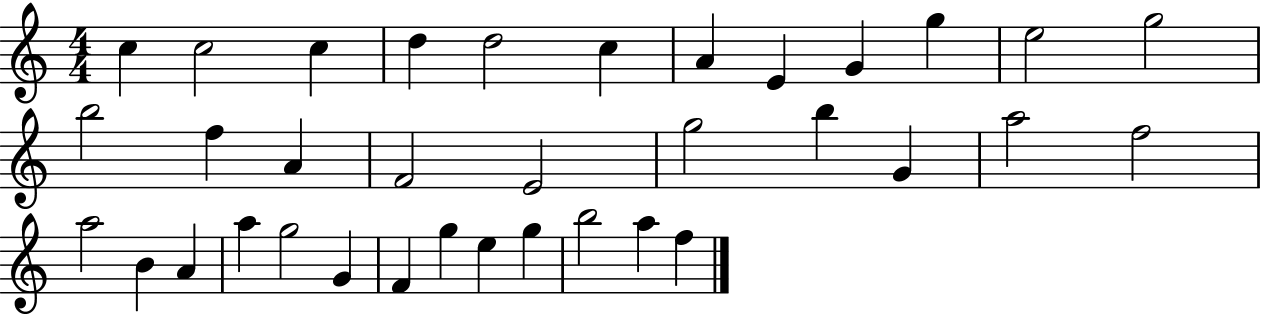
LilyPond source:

{
  \clef treble
  \numericTimeSignature
  \time 4/4
  \key c \major
  c''4 c''2 c''4 | d''4 d''2 c''4 | a'4 e'4 g'4 g''4 | e''2 g''2 | \break b''2 f''4 a'4 | f'2 e'2 | g''2 b''4 g'4 | a''2 f''2 | \break a''2 b'4 a'4 | a''4 g''2 g'4 | f'4 g''4 e''4 g''4 | b''2 a''4 f''4 | \break \bar "|."
}